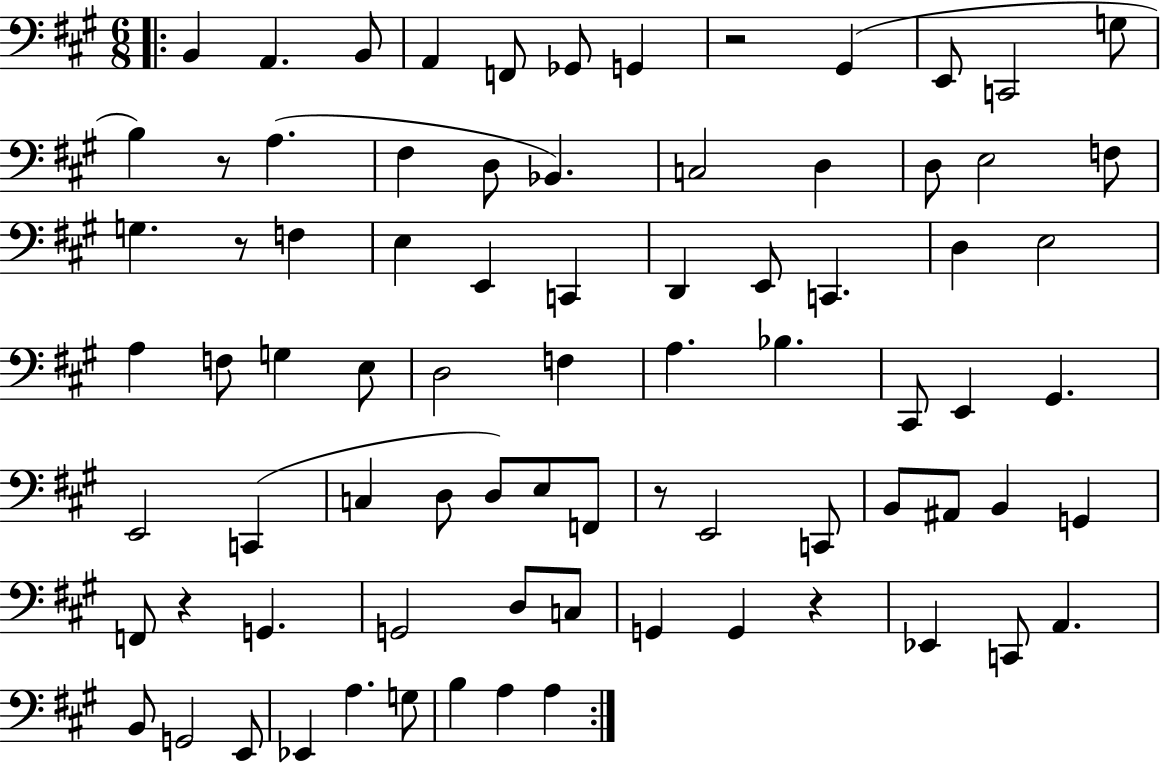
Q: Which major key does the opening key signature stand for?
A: A major